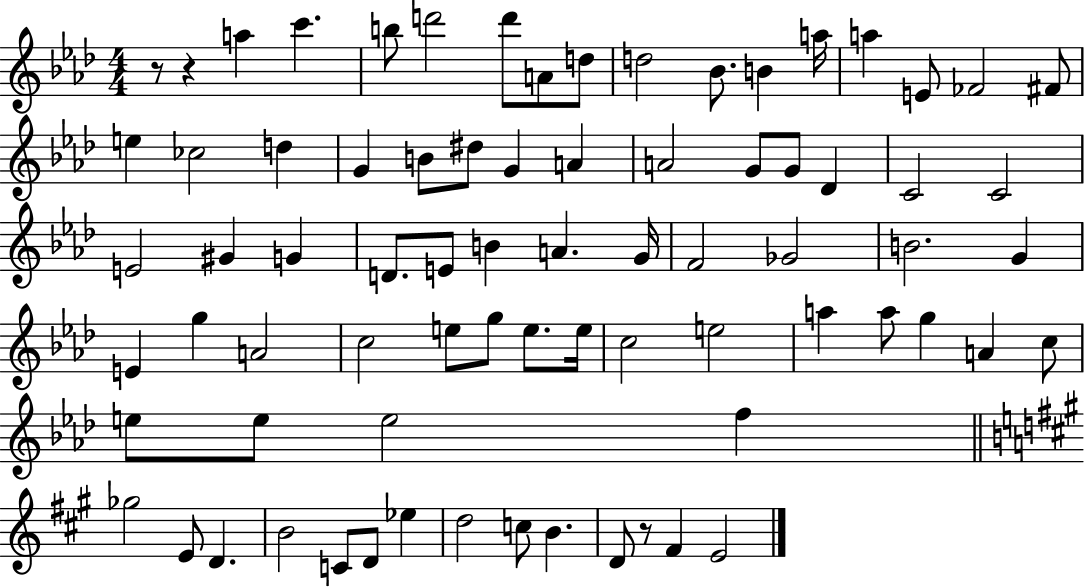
{
  \clef treble
  \numericTimeSignature
  \time 4/4
  \key aes \major
  r8 r4 a''4 c'''4. | b''8 d'''2 d'''8 a'8 d''8 | d''2 bes'8. b'4 a''16 | a''4 e'8 fes'2 fis'8 | \break e''4 ces''2 d''4 | g'4 b'8 dis''8 g'4 a'4 | a'2 g'8 g'8 des'4 | c'2 c'2 | \break e'2 gis'4 g'4 | d'8. e'8 b'4 a'4. g'16 | f'2 ges'2 | b'2. g'4 | \break e'4 g''4 a'2 | c''2 e''8 g''8 e''8. e''16 | c''2 e''2 | a''4 a''8 g''4 a'4 c''8 | \break e''8 e''8 e''2 f''4 | \bar "||" \break \key a \major ges''2 e'8 d'4. | b'2 c'8 d'8 ees''4 | d''2 c''8 b'4. | d'8 r8 fis'4 e'2 | \break \bar "|."
}